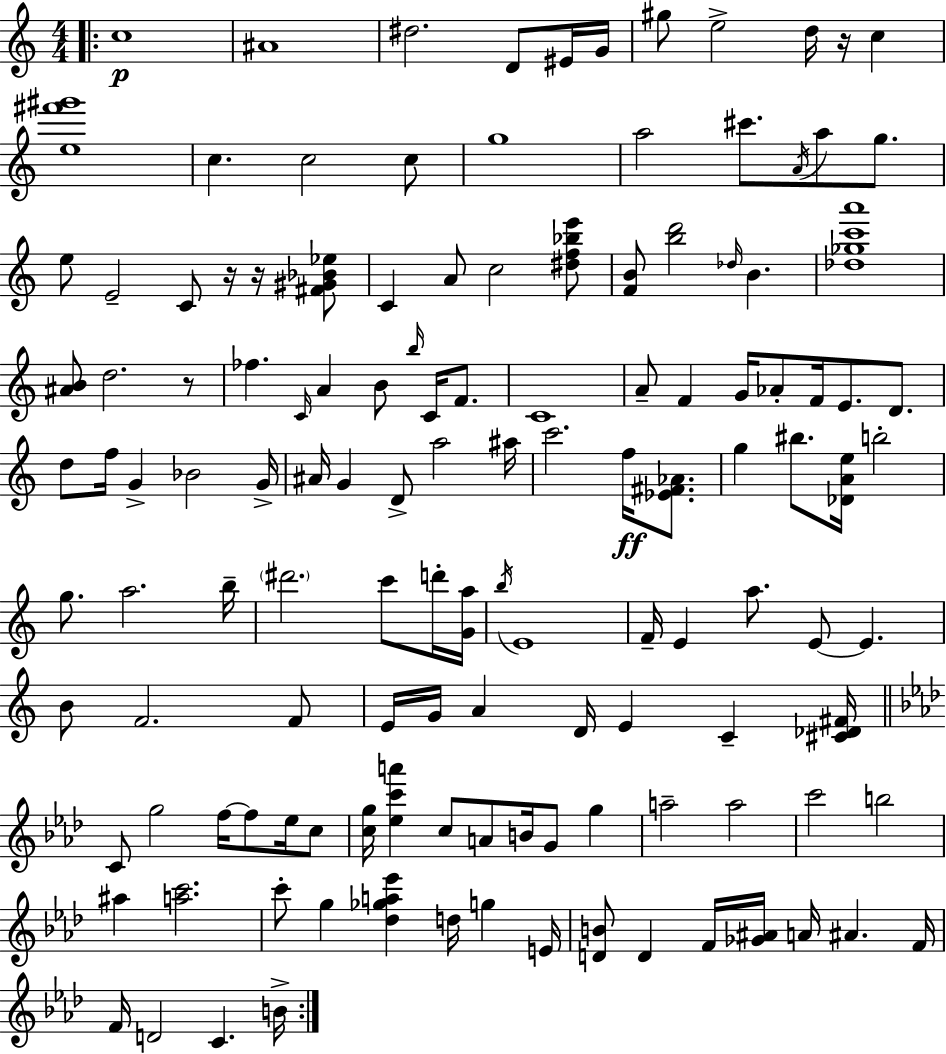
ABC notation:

X:1
T:
M:4/4
L:1/8
K:Am
|: !p!c8 | ^A8 | ^d6 =D ^E/2 G/2 | ^g !accent!e4 d/2 z/2 c2 |
[e^f'^g']8 | c3 c4 c | g8 | a4 ^c'3/2 {/A/2} a g3/2 |
e !tenuto!E4 C z/2 z/2 [^F^G_B_e] | C2 A c4 [^df_be'] | [FB] [bd']4 {_d/2} B3 | [_d_gc'a']8 |
[^AB] d6 z | _f3 {C/2} A2 B {b/2} C/2 =F3/2 | C8 | !tenuto!A F2 G/2 ._A F/2 E3/2 D3/2 |
d f/2 !accent!G2 _B4 !accent!G/2 | ^A/2 G2 !accent!D =a4 ^a/2 | c'6 !ff!f/2 [_E^F_A]3/2 | g2 ^b3/2 [_DAe]/2 .=b4 |
g3/2 a6 !tenuto!b/2 | ^d'6 c' .=d'/2 [Ga]/2 | {/b/2} E8 | !tenuto!F/2 E2 a3/2 E- E3 |
B F6 F | E/2 G/2 A2 D/2 E2 !tenuto!C2 [^C_D^F]/2 ||
K:Ab
C g4 f/2- f e/2 c | [cg]/2 [ec'=a']2 c =A =B/2 G g2 | !tenuto!=a4 =a4 | c'4 =b4 |
^a2 [=ac']6 | .c' g2 [d_g=ae']2 =d/2 =g2 =E/2 | [=D=B] =D2 F/2 [_G^A]/2 =A/2 ^A3 F/2 | F/2 =D4 C3 !accent!=B/2 :|